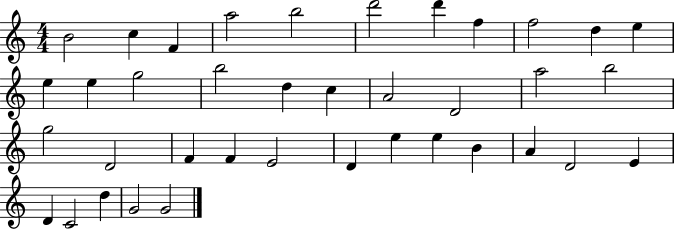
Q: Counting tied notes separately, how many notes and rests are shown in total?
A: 38